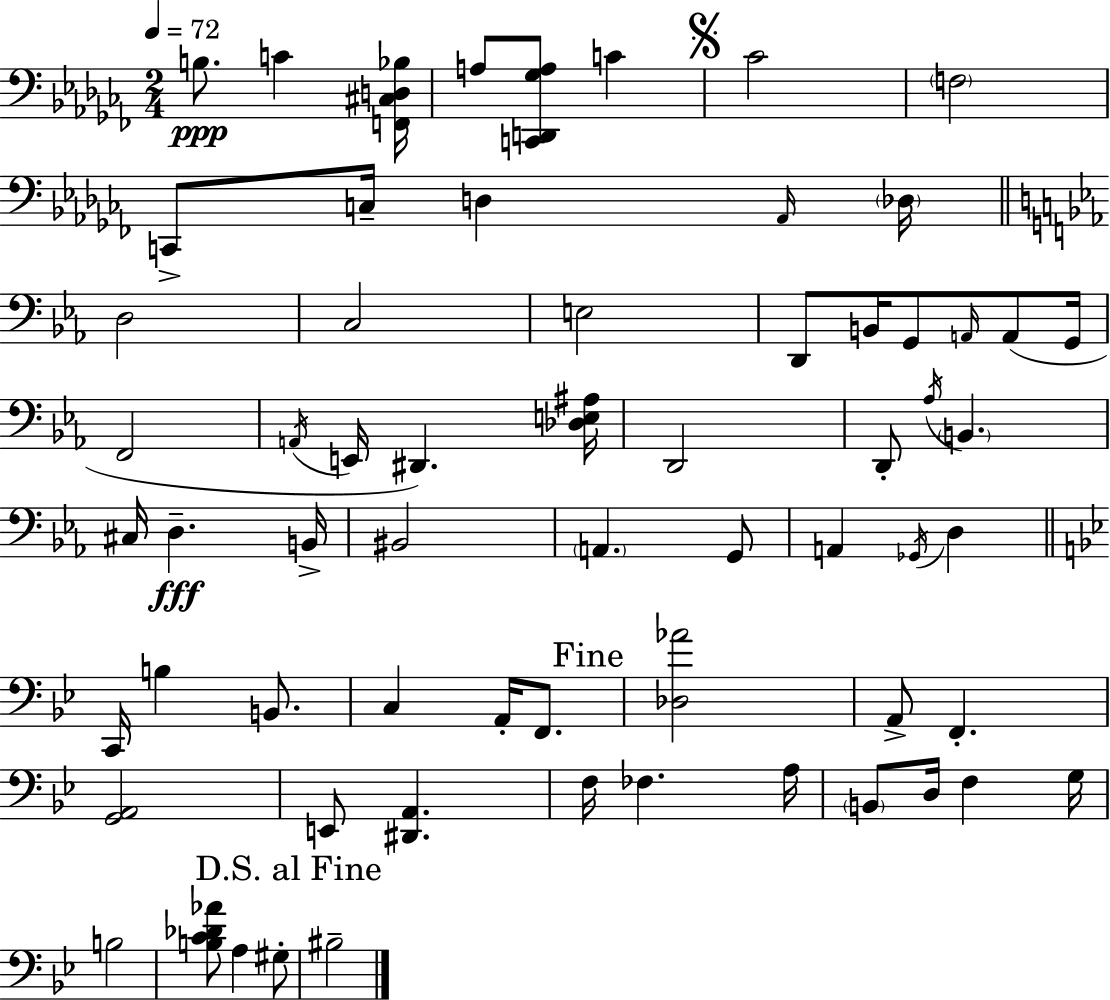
B3/e. C4/q [F2,C#3,D3,Bb3]/s A3/e [C2,D2,Gb3,A3]/e C4/q Cb4/h F3/h C2/e C3/s D3/q {Ab2/s} Db3/s D3/h C3/h E3/h D2/e B2/s G2/e {A2/s} A2/e G2/s F2/h {A2/s} E2/s D#2/q. [Db3,E3,A#3]/s D2/h D2/e {Ab3/s} B2/q. C#3/s D3/q. B2/s B#2/h A2/q. G2/e A2/q {Gb2/s} D3/q C2/s B3/q B2/e. C3/q A2/s F2/e. [Db3,Ab4]/h A2/e F2/q. [G2,A2]/h E2/e [D#2,A2]/q. F3/s Fb3/q. A3/s B2/e D3/s F3/q G3/s B3/h [B3,C4,Db4,Ab4]/e A3/q G#3/e B#3/h